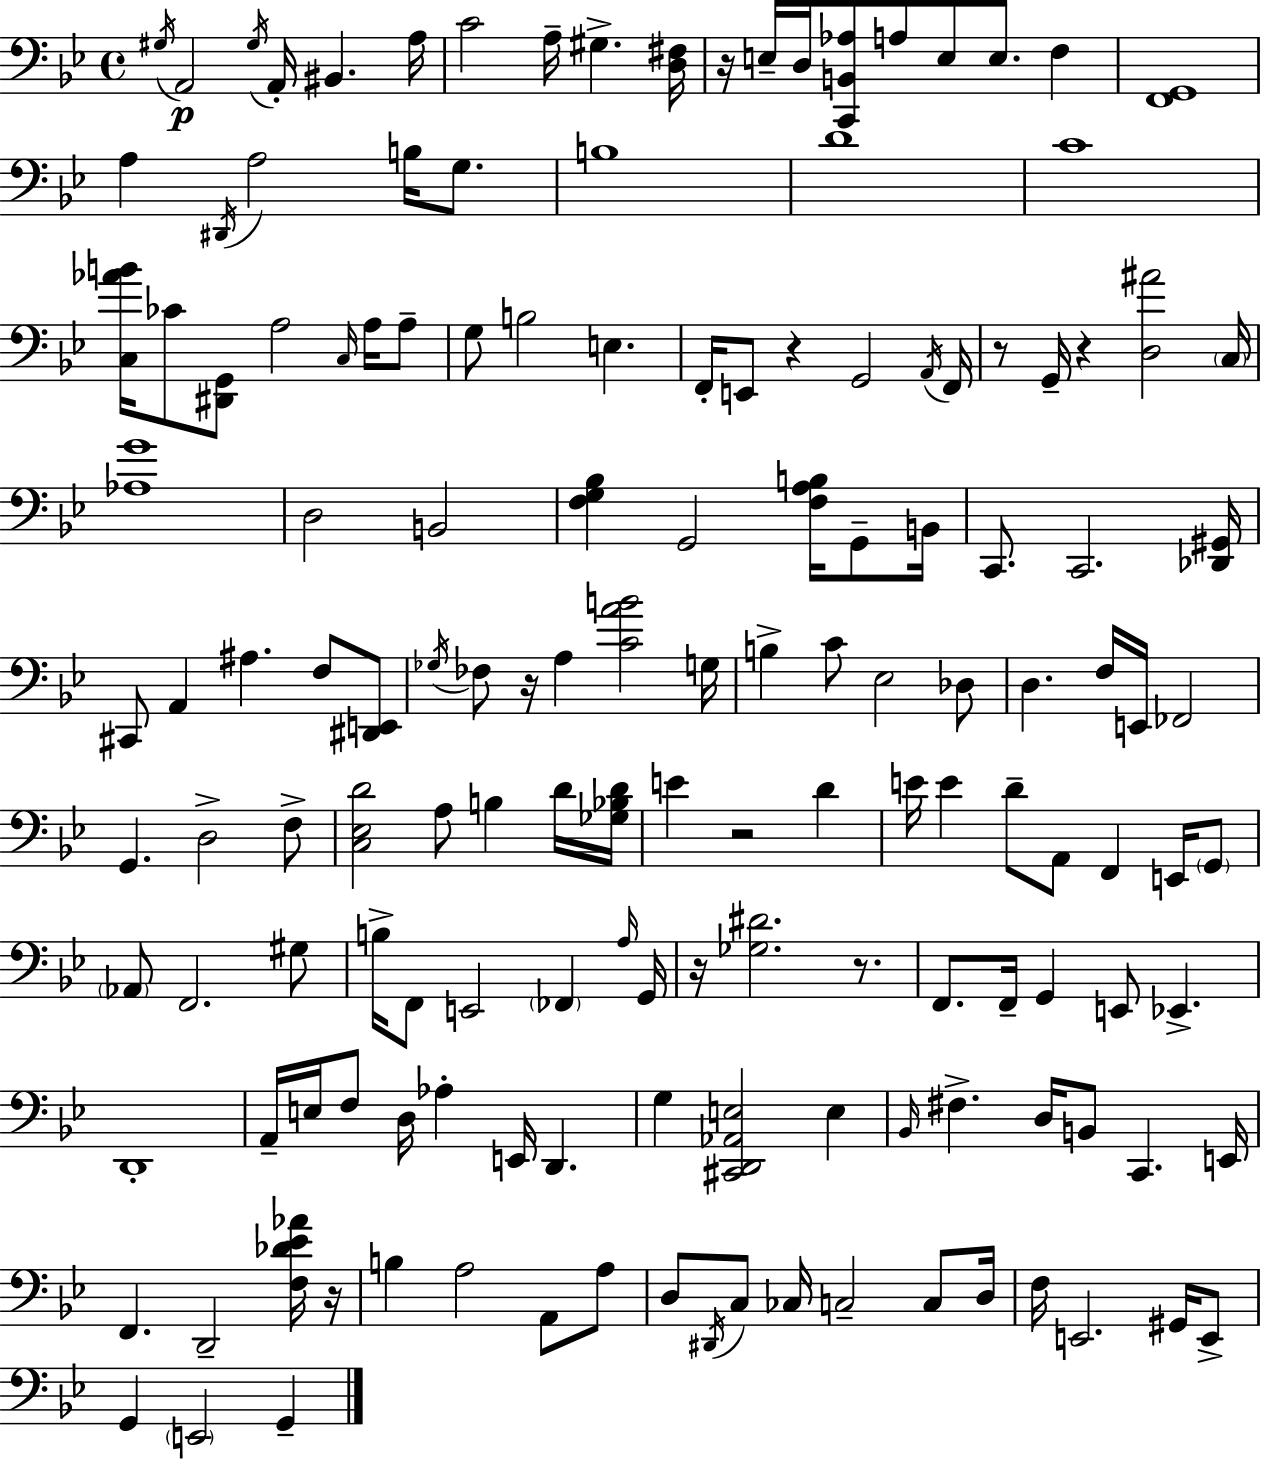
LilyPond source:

{
  \clef bass
  \time 4/4
  \defaultTimeSignature
  \key g \minor
  \acciaccatura { gis16 }\p a,2 \acciaccatura { gis16 } a,16-. bis,4. a16 | c'2 a16-- gis4.-> <d fis>16 | r16 e16-- d16 <c, b, aes>8 a8 e8 e8. f4 | <f, g,>1 | \break a4 \acciaccatura { dis,16 } a2 b16 g8. | b1 | d'1 | c'1 | \break <c aes' b'>16 ces'8 <dis, g,>8 a2 \grace { c16 } a16 a8-- | g8 b2 e4. | f,16-. e,8 r4 g,2 \acciaccatura { a,16 } f,16 | r8 g,16-- r4 <d ais'>2 \parenthesize c16 | \break <aes g'>1 | d2 b,2 | <f g bes>4 g,2 <f a b>16 g,8-- b,16 | c,8. c,2. <des, gis,>16 | \break cis,8 a,4 ais4. f8 <dis, e,>8 | \acciaccatura { ges16 } fes8 r16 a4 <c' a' b'>2 g16 | b4-> c'8 ees2 des8 | d4. f16 e,16 fes,2 | \break g,4. d2-> f8-> | <c ees d'>2 a8 b4 d'16 <ges bes d'>16 | e'4 r2 d'4 | e'16 e'4 d'8-- a,8 f,4 e,16 \parenthesize g,8 | \break \parenthesize aes,8 f,2. gis8 | b16-> f,8 e,2 \parenthesize fes,4 \grace { a16 } g,16 | r16 <ges dis'>2. r8. | f,8. f,16-- g,4 e,8 ees,4.-> | \break d,1-. | a,16-- e16 f8 d16 aes4-. e,16 d,4. | g4 <cis, d, aes, e>2 e4 | \grace { bes,16 } fis4.-> d16 b,8 c,4. e,16 | \break f,4. d,2-- <f des' ees' aes'>16 r16 | b4 a2 a,8 a8 | d8 \acciaccatura { dis,16 } c8 ces16 c2-- c8 d16 | f16 e,2. gis,16 e,8-> | \break g,4 \parenthesize e,2 g,4-- | \bar "|."
}